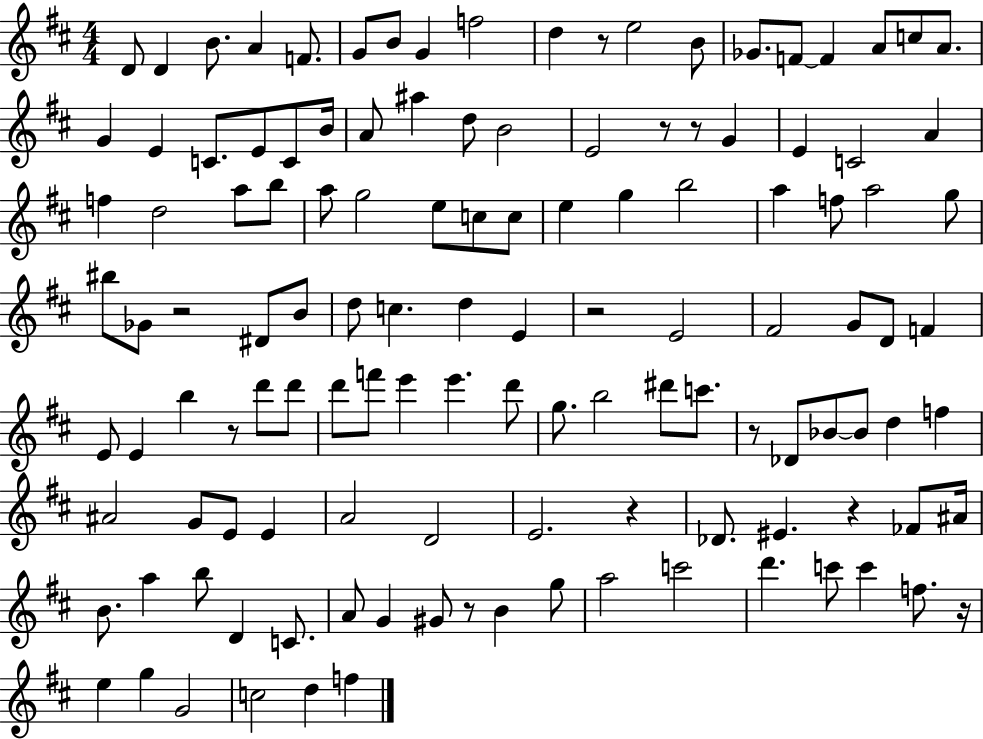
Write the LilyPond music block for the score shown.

{
  \clef treble
  \numericTimeSignature
  \time 4/4
  \key d \major
  d'8 d'4 b'8. a'4 f'8. | g'8 b'8 g'4 f''2 | d''4 r8 e''2 b'8 | ges'8. f'8~ f'4 a'8 c''8 a'8. | \break g'4 e'4 c'8. e'8 c'8 b'16 | a'8 ais''4 d''8 b'2 | e'2 r8 r8 g'4 | e'4 c'2 a'4 | \break f''4 d''2 a''8 b''8 | a''8 g''2 e''8 c''8 c''8 | e''4 g''4 b''2 | a''4 f''8 a''2 g''8 | \break bis''8 ges'8 r2 dis'8 b'8 | d''8 c''4. d''4 e'4 | r2 e'2 | fis'2 g'8 d'8 f'4 | \break e'8 e'4 b''4 r8 d'''8 d'''8 | d'''8 f'''8 e'''4 e'''4. d'''8 | g''8. b''2 dis'''8 c'''8. | r8 des'8 bes'8~ bes'8 d''4 f''4 | \break ais'2 g'8 e'8 e'4 | a'2 d'2 | e'2. r4 | des'8. eis'4. r4 fes'8 ais'16 | \break b'8. a''4 b''8 d'4 c'8. | a'8 g'4 gis'8 r8 b'4 g''8 | a''2 c'''2 | d'''4. c'''8 c'''4 f''8. r16 | \break e''4 g''4 g'2 | c''2 d''4 f''4 | \bar "|."
}